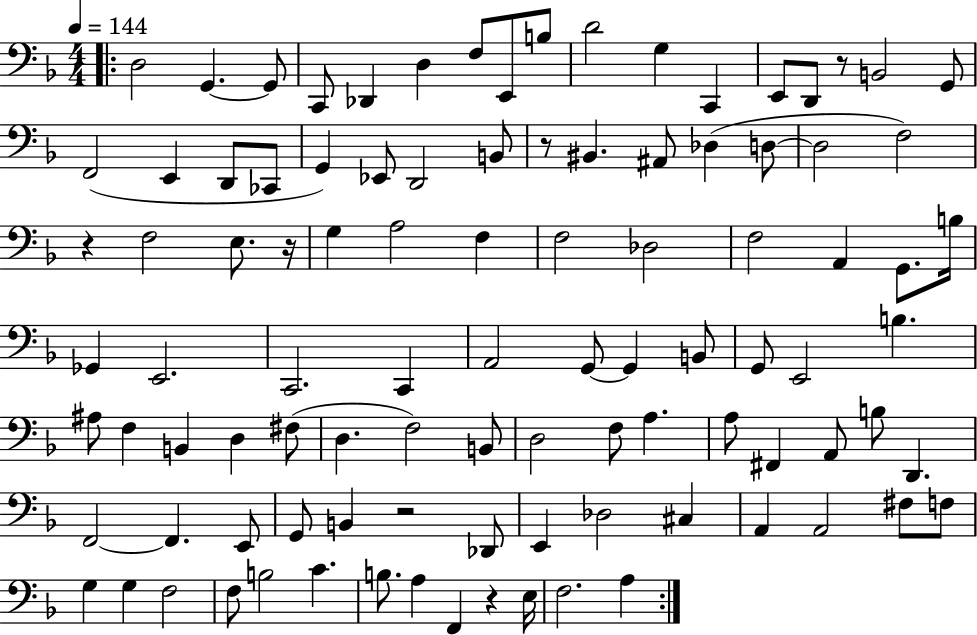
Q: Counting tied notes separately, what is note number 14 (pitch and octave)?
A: D2